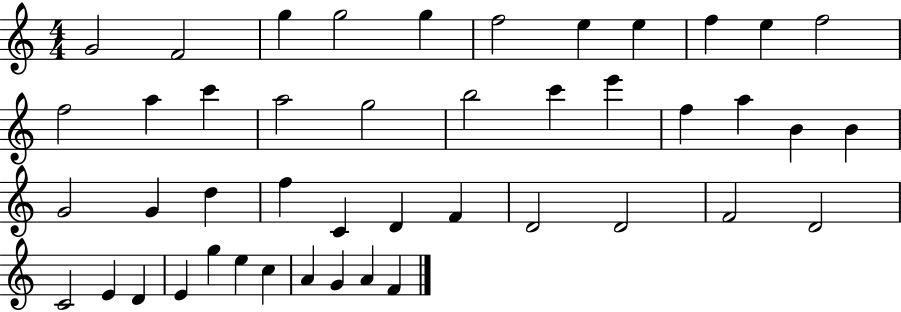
X:1
T:
M:4/4
L:1/8
K:C
G4 F4 | g2 g4 g2 | f4 e2 e2 | f2 e2 f4 |
f4 a2 c'2 | a4 g4 | b4 c'2 e'2 | f2 a2 B2 B2 |
G4 G2 d2 | f2 C2 D2 F2 | D4 D4 | F4 D4 |
C4 E2 D2 | E2 g2 e2 c2 | A2 G2 A2 F2 |]